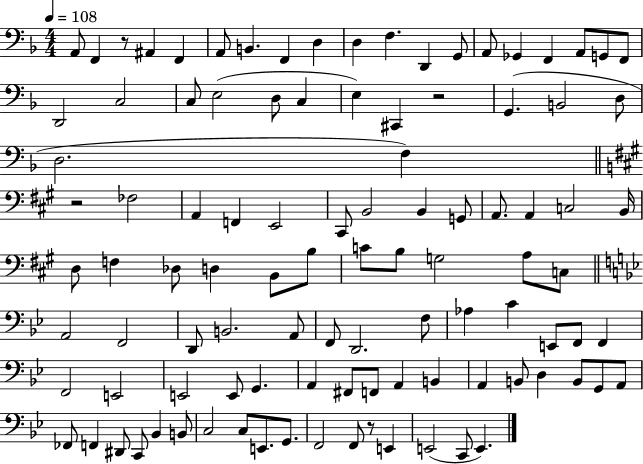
X:1
T:
M:4/4
L:1/8
Q:1/4=108
K:F clef=bass
A,, F,,2 z ^A,,2 F,,2 | A,, =B,,3 F,,2 D,2 | D,2 F,3 D,,2 G,, | A,, _G,,2 F,,2 A,, =G,, F,, |
D,,4 C,4 | C, (E,4 D, C,2 | E,2) ^C,,2 z4 | (G,,3 =B,,4 D, |
D,6 F,2) ||
K:A clef=bass
z4 _F,4 | A,,2 =F,,2 E,,4 | C,, B,,4 B,,2 =G,, | A,,3/2 A,,2 =C,4 B,,/2 |
D, =F,2 _D, =D,2 B,, B, | =C B, =G,4 A, =C, ||
K:Bb clef=bass
A,,4 F,,4 | D,, =B,,6 A,, | F,, D,,6 F, | _A,2 C2 =E,, F,, F,,2 |
F,,4 =E,,4 | =E,,4 =E,, G,,3 | A,,2 ^F,, =F,, A,,2 =B,,2 | A,,2 =B,, D,2 =B,, G,, A,, |
_F,, =F,,2 ^D,, C,, B,,2 =B,, | C,4 C, =E,,3/2 G,,3/2 | F,,4 F,, z =E,,2 | (=E,,4 C,, =E,,3) |]